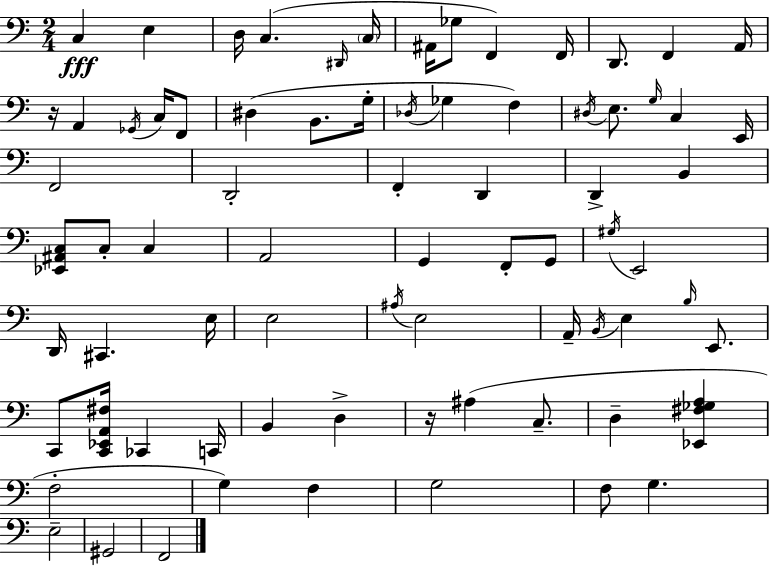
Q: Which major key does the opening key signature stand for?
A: C major